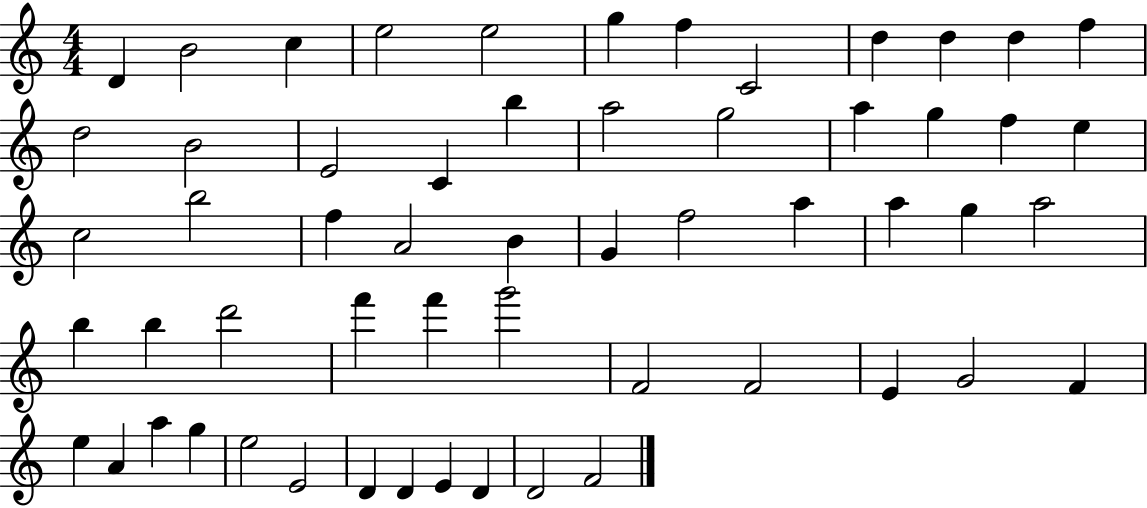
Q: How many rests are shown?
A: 0